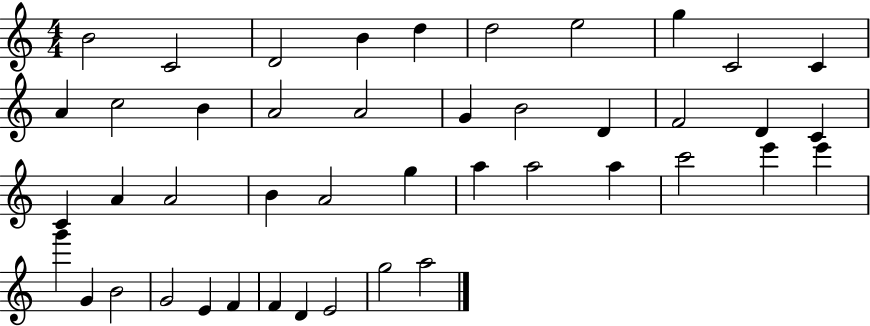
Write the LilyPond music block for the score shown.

{
  \clef treble
  \numericTimeSignature
  \time 4/4
  \key c \major
  b'2 c'2 | d'2 b'4 d''4 | d''2 e''2 | g''4 c'2 c'4 | \break a'4 c''2 b'4 | a'2 a'2 | g'4 b'2 d'4 | f'2 d'4 c'4 | \break c'4 a'4 a'2 | b'4 a'2 g''4 | a''4 a''2 a''4 | c'''2 e'''4 e'''4 | \break g'''4 g'4 b'2 | g'2 e'4 f'4 | f'4 d'4 e'2 | g''2 a''2 | \break \bar "|."
}